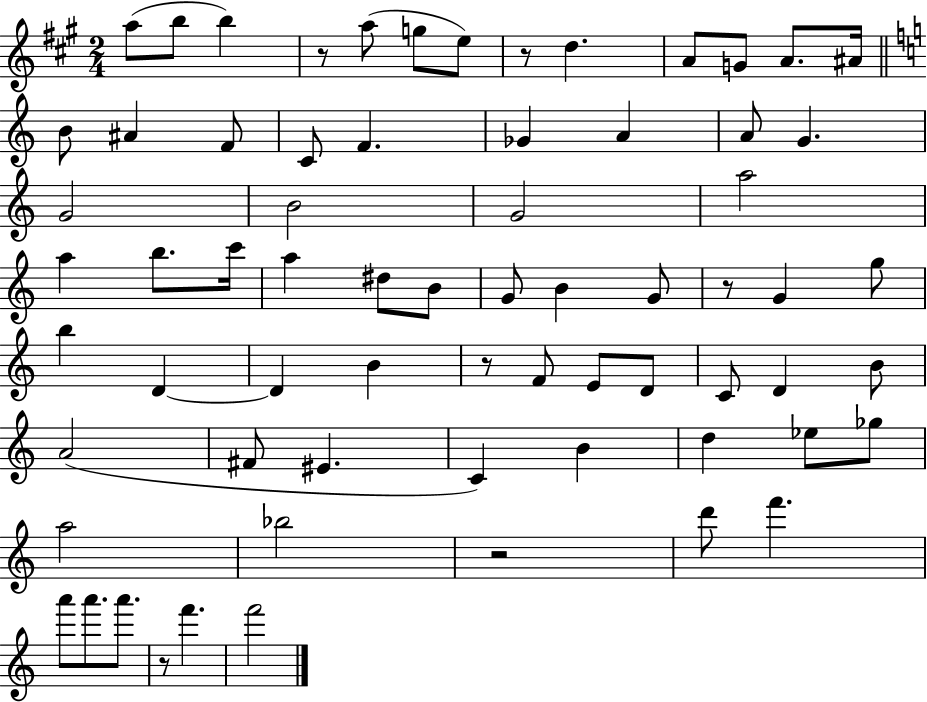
A5/e B5/e B5/q R/e A5/e G5/e E5/e R/e D5/q. A4/e G4/e A4/e. A#4/s B4/e A#4/q F4/e C4/e F4/q. Gb4/q A4/q A4/e G4/q. G4/h B4/h G4/h A5/h A5/q B5/e. C6/s A5/q D#5/e B4/e G4/e B4/q G4/e R/e G4/q G5/e B5/q D4/q D4/q B4/q R/e F4/e E4/e D4/e C4/e D4/q B4/e A4/h F#4/e E#4/q. C4/q B4/q D5/q Eb5/e Gb5/e A5/h Bb5/h R/h D6/e F6/q. A6/e A6/e. A6/e. R/e F6/q. F6/h